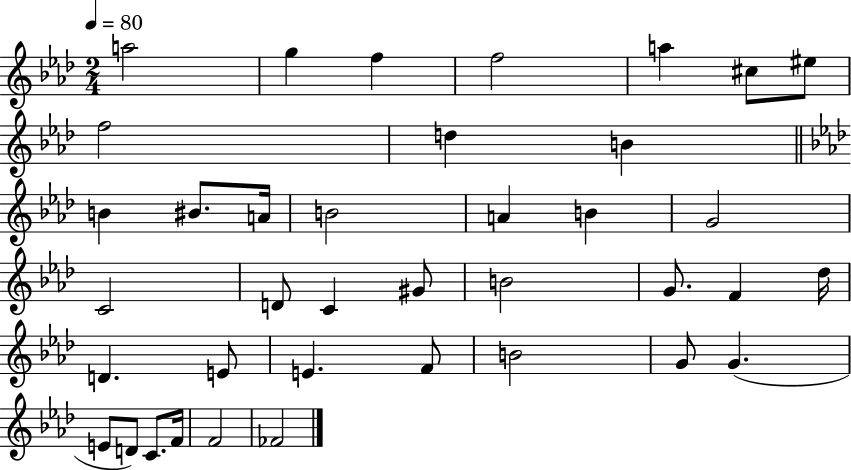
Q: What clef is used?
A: treble